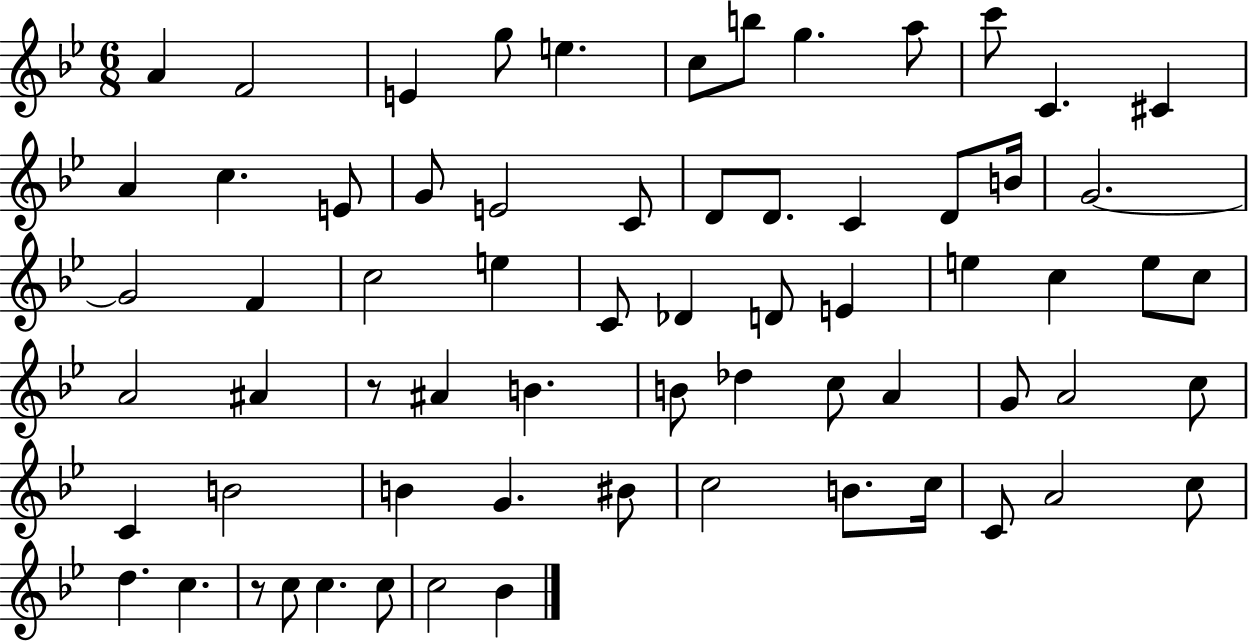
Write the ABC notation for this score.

X:1
T:
M:6/8
L:1/8
K:Bb
A2 F4 | =E2 g =e3 | c =b g3 a | c' C3 ^C2 |
A2 c3 =E | G =E4 C | D D3/2 C2 D =B/2 | G6- |
G4 F2 | c4 =e2 | C _D2 =D =E2 | =e2 c2 =e c |
A4 ^A2 | z ^A2 =B3 | =B _d2 c A2 | G A4 c |
C2 =B4 | =B2 G3 ^B | c4 =B3/2 c/2 | C A4 c |
d3 c3 | z c c3 c | c4 B2 |]